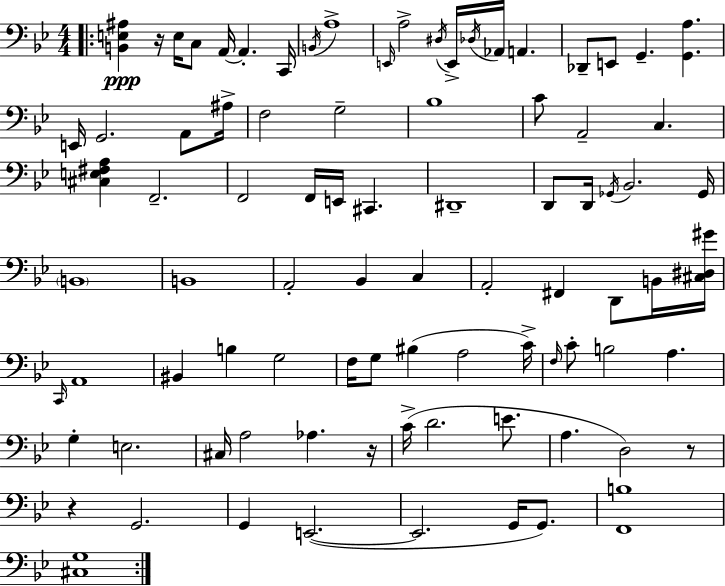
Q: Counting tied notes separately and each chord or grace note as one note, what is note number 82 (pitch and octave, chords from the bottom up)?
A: [F2,B3]